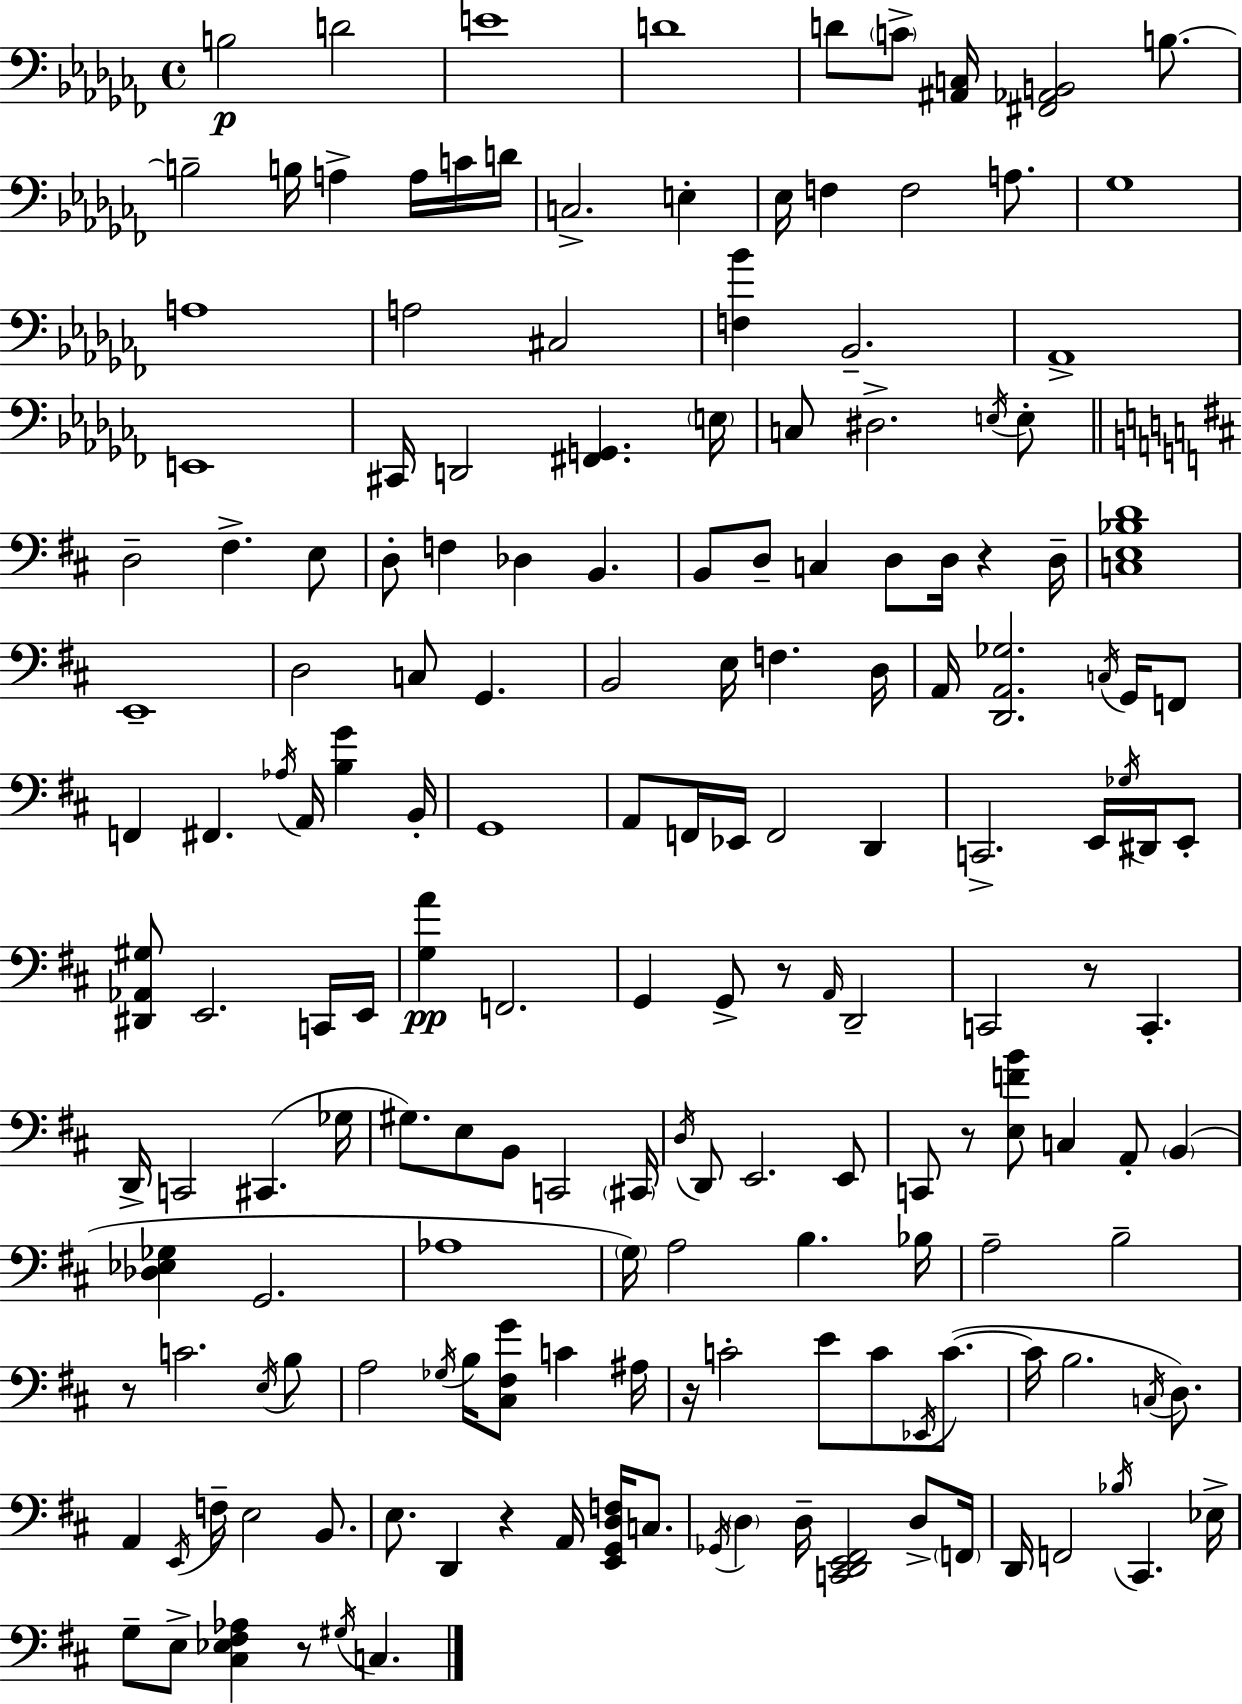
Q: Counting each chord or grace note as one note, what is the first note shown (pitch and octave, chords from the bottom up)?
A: B3